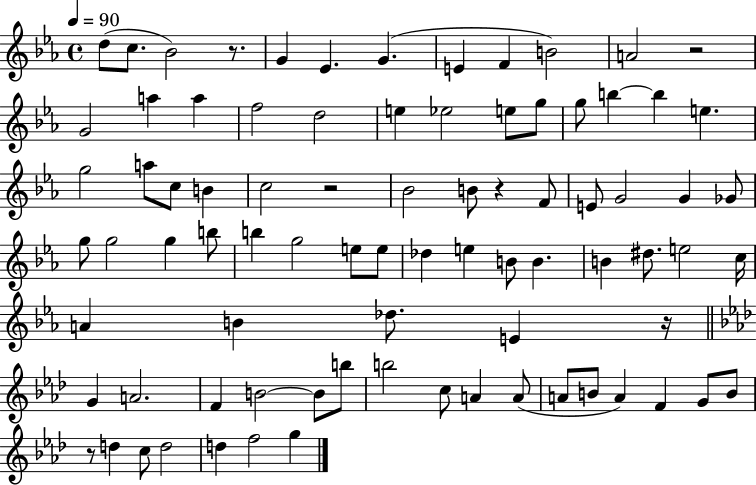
{
  \clef treble
  \time 4/4
  \defaultTimeSignature
  \key ees \major
  \tempo 4 = 90
  d''8( c''8. bes'2) r8. | g'4 ees'4. g'4.( | e'4 f'4 b'2) | a'2 r2 | \break g'2 a''4 a''4 | f''2 d''2 | e''4 ees''2 e''8 g''8 | g''8 b''4~ b''4 e''4. | \break g''2 a''8 c''8 b'4 | c''2 r2 | bes'2 b'8 r4 f'8 | e'8 g'2 g'4 ges'8 | \break g''8 g''2 g''4 b''8 | b''4 g''2 e''8 e''8 | des''4 e''4 b'8 b'4. | b'4 dis''8. e''2 c''16 | \break a'4 b'4 des''8. e'4 r16 | \bar "||" \break \key aes \major g'4 a'2. | f'4 b'2~ b'8 b''8 | b''2 c''8 a'4 a'8( | a'8 b'8 a'4) f'4 g'8 b'8 | \break r8 d''4 c''8 d''2 | d''4 f''2 g''4 | \bar "|."
}